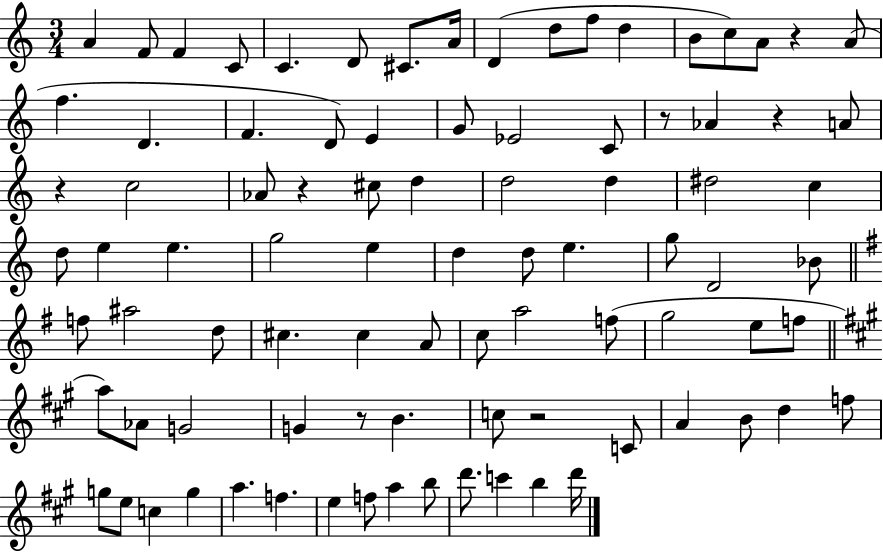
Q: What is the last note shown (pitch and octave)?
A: D6